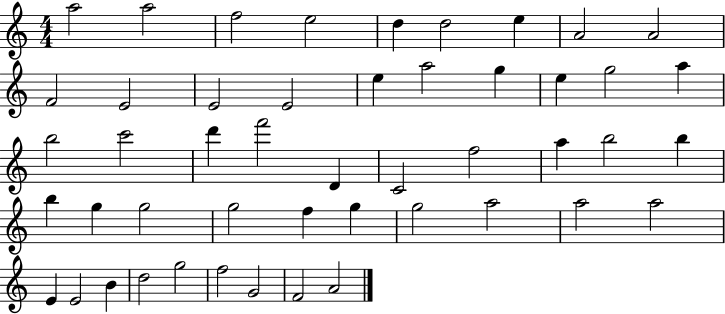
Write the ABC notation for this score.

X:1
T:
M:4/4
L:1/8
K:C
a4 a4 | f4 e4 | d2 d4 e2 | A4 A4 |
F4 E4 | E4 E4 | e2 a4 g2 | e2 g4 a2 |
b4 c'4 | d'2 f'4 D2 | C4 f4 | a2 b4 b2 |
b2 g2 g4 | g4 f2 g2 | g4 a4 | a4 a4 |
E2 E4 B2 | d4 g4 | f4 G4 | F4 A4 |]